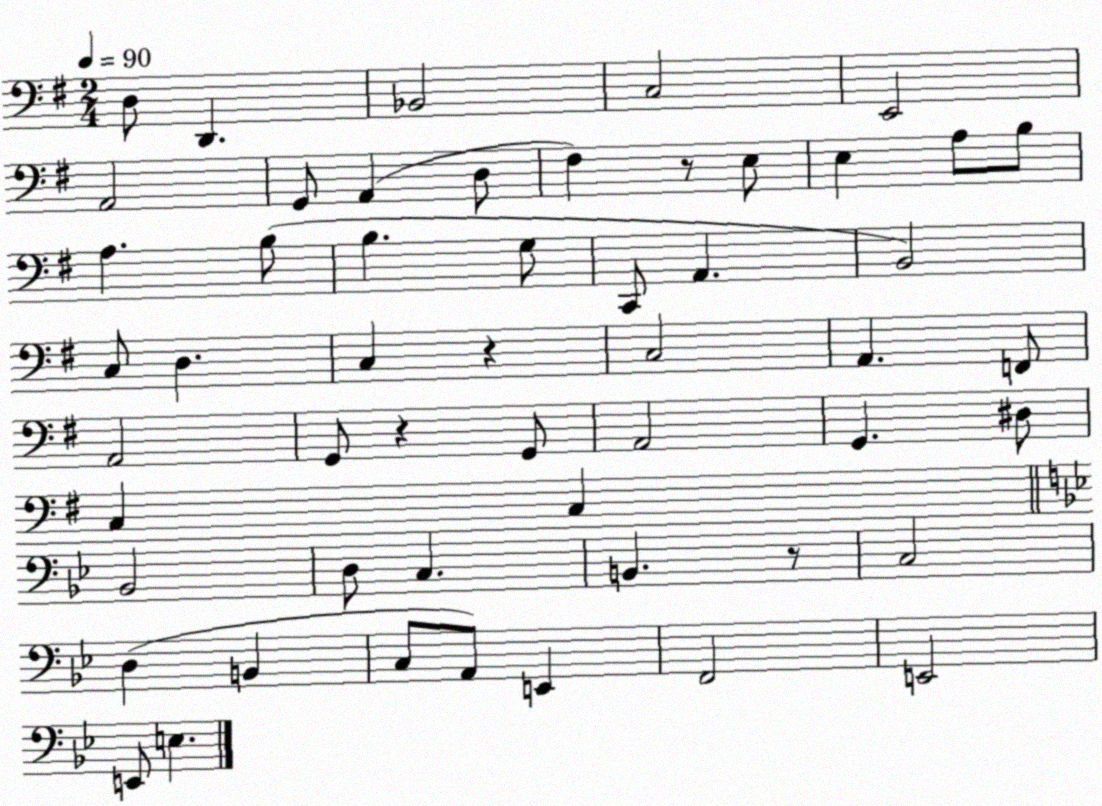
X:1
T:
M:2/4
L:1/8
Q:1/4=90
K:G clef=bass
D, D,,3 | _B,,4 | C,4 | E,,4 |
A,,4 | G,, (A,,2 D, | F,2) z E, | E,2 A, B, |
A,3 (B, | B,3 G, | C,, A,,3 | B,,4) |
C, D,3 | C,2 z2 | C,4 | A,,3 =F,, |
A,,4 | G,, z2 G,, | A,,4 | G,,3 ^D, |
C,2 C,2 ||
K:Bb clef=bass
B,,4 | D, C,3 | =B,,3 z | C,4 |
(D,2 =B,,2 | C, A,,) =E,,2 | F,,4 | =E,,4 |
=E,, =E,3 |]